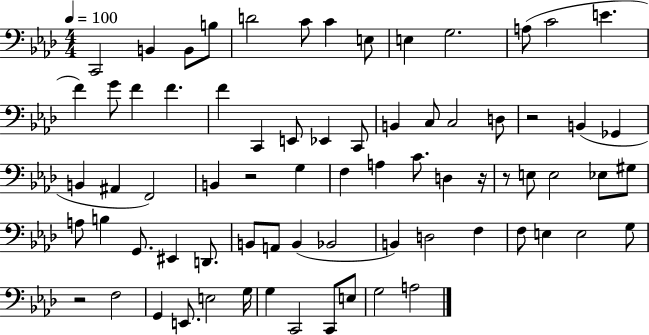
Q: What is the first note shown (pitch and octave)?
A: C2